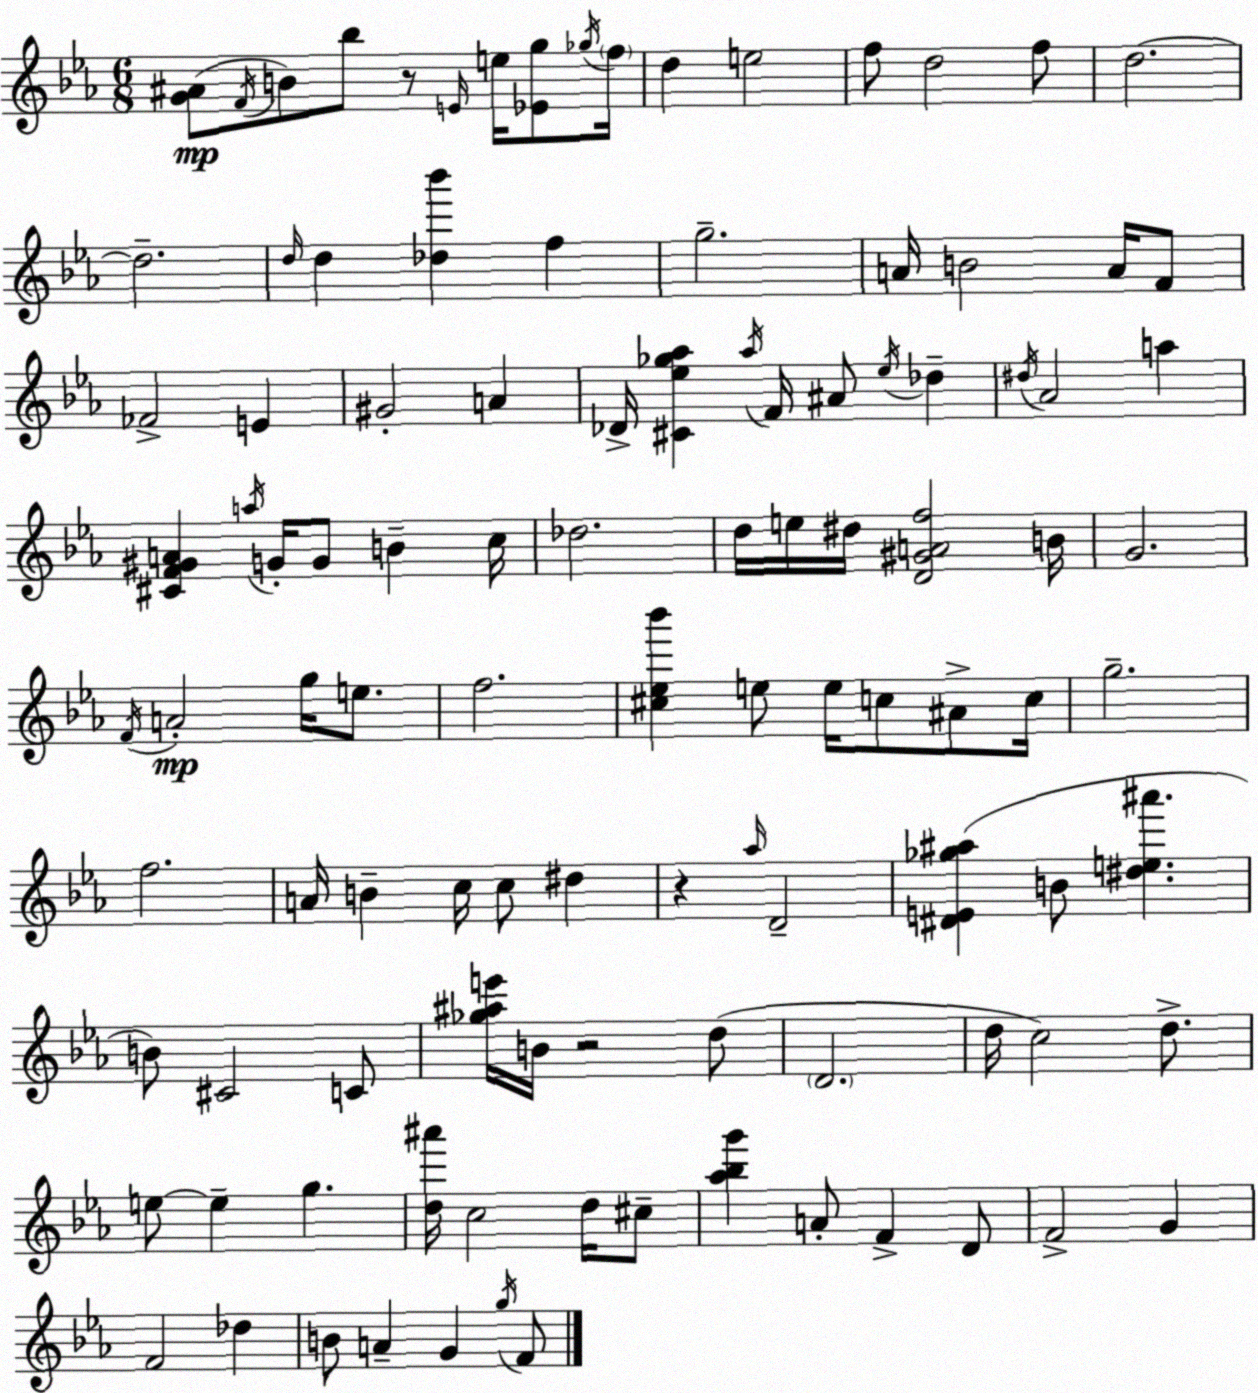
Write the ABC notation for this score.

X:1
T:
M:6/8
L:1/8
K:Cm
(!mp![G^A] {/F/2} =B) _b z {=E/2} =e/2 [_Eg] {/_g/2} f/2 | d2 =e4 | f d4 f | d6- |
!tenuto!d6 | {d/2} d2 [_db']2 f2 | !tenuto!g6 | =A/2 =B4 =A/2 F |
!accent!_F4 =E2 | .^G4 =A2 | !accent!_D/2 [^Ce_ga]2 {/a/2} F/2 ^A {/e/2} !tenuto!_d2 | {/^d/2} A4 =a2 |
[^CF^G=A]2 {/=a/2} .=G/2 =G !tenuto!=B2 =c/2 | _d6 | d/2 =e/2 ^d/2 [=D^G=Af]4 =B/2 | G6 |
{/F/2} !mp!.=A4 g/2 =e3/2 | f6 | [^ceb']2 =e =e/2 =c !accent!^A =c/2 | !tenuto!g6 |
f6 | =A/2 !tenuto!=B2 c/2 c ^d2 | z2 {a/2} !tenuto!D4 | ([^D=E_g^a]2 =B [^d=e^a']3 |
=B) ^C4 =C | [_g^a=e']/2 =B/2 z4 (d | D6 | d/2 c4) !accent!d3/2 |
=e- !tenuto!=e2 g3 | [d^a']/2 c4 d/2 !tenuto!^c | [abg']2 .=A !accent!F2 D | !accent!F4 G2 |
F4 _d2 | =B !tenuto!=A2 G2 {/g/2} F |]